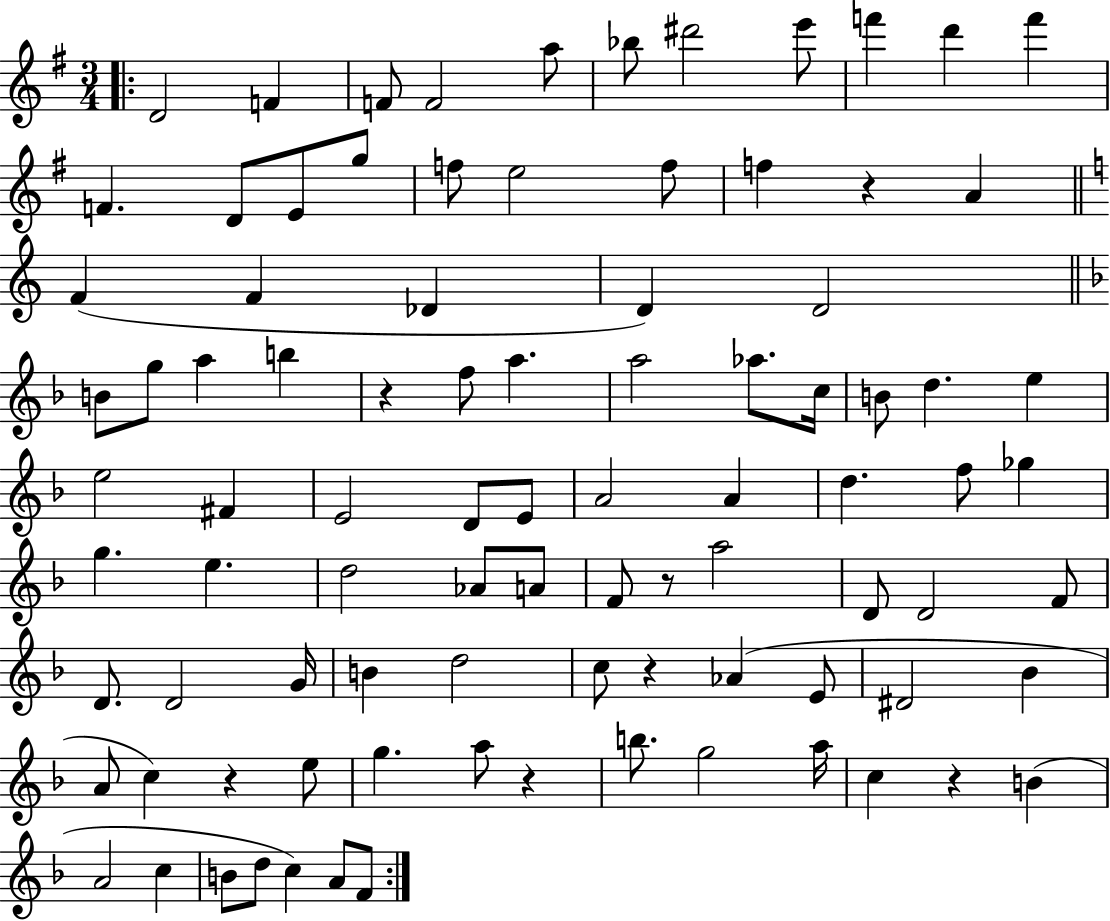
X:1
T:
M:3/4
L:1/8
K:G
|: D4 =F2 | =F =F4 a | _b ^d'4 e' | =f'2 d'2 =f'2 |
=F3 D E g | =f e4 =f | =f2 z2 A2 ||
K:C
(F2 F2 _D2 | D2) D4 ||
K:Dm
=B g a2 =b2 | z2 f a3 | a4 _a3/2 c/2 | =B d3 e2 |
e4 ^F2 | E4 D E | A4 A2 | d3 f _g2 |
g3 e3 | d4 _A =A | F z a4 | D D4 F |
D3/2 D4 G/2 | =B2 d4 | c z2 (_A2 E | ^D4 B2 |
A c2) z2 e | g3 a z2 | =b3/2 g4 a/2 | c2 z2 (=B2 |
A4 c2 | =B d c2) A F :|